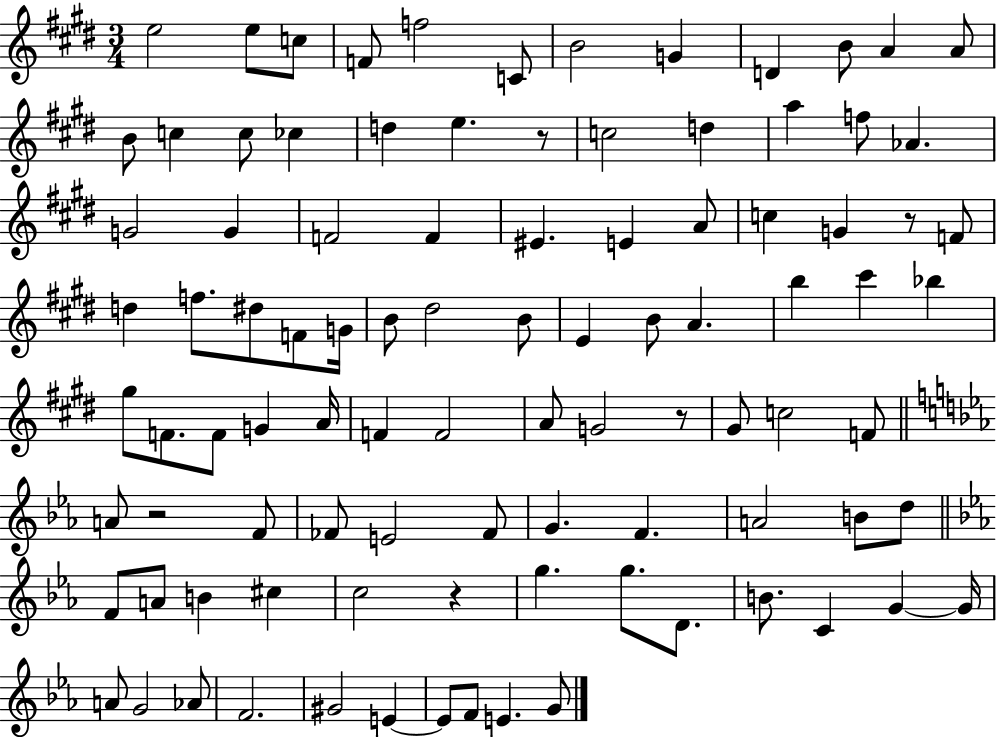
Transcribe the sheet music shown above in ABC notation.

X:1
T:
M:3/4
L:1/8
K:E
e4 e =c | =F =f4 =C | B4 =G2 | =D2 B A2 A |
B =c2 =c _c2 | =d2 e3 z | =c4 =d2 | a2 =f _A3 |
=G4 =G2 | =F4 =F2 | ^E3 =E2 A | =c2 =G2 z =F |
=d2 =f3/2 ^d =F =G/2 | B d4 B | E2 B A3 | b2 c'2 _b2 |
g =F3/2 =F =G2 A/2 | =F2 =F4 | A =G4 z | G =c4 =F ||
K:Cm
=A z4 F | _F =E4 _F | G3 F3 | =A4 =B d ||
K:Eb
F =A =B2 ^c2 | c4 z2 | g3 g3/2 D3/2 | =B3/2 C2 G2- G/2 |
=A G4 _A | F6 | ^G4 =E2- | =E F =E3 G |]